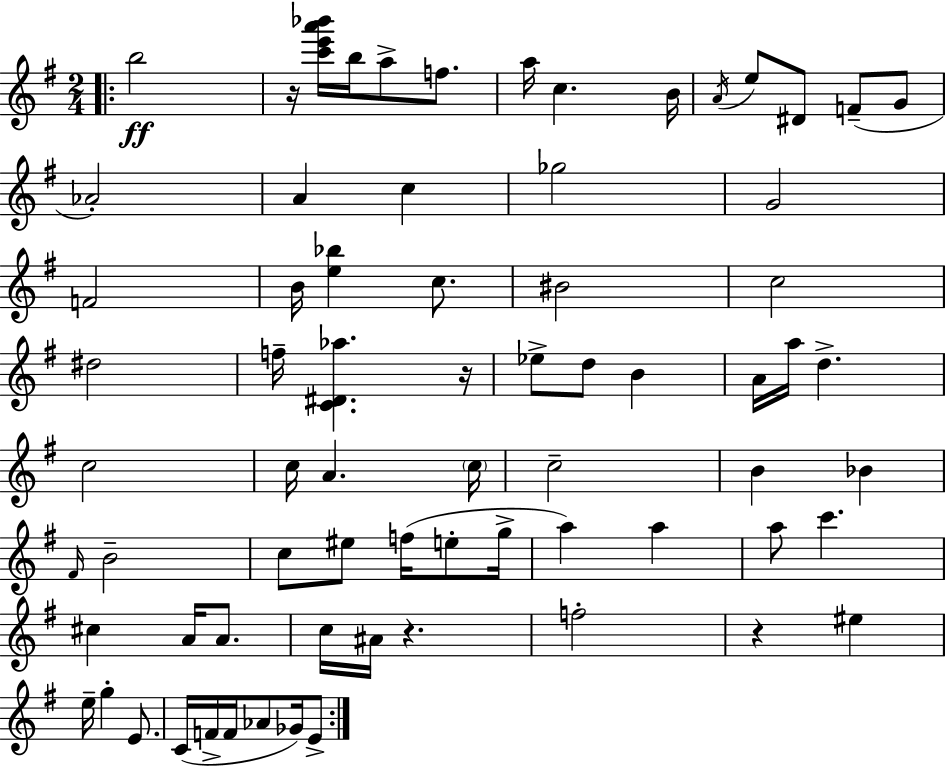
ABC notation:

X:1
T:
M:2/4
L:1/8
K:G
|: !ff!b4 | z/2 [c'e'a'_b']/2 =b/2 !accent!a =f3/2 | a/2 c3 B/2 | {/A/2} e ^D (!tenuto!=F G |
._A4) | A2 c2 | _g4 | G4 |
=F4 | B/2 [e_b]2 c3/2 | ^B4 | c4 |
^d4 | !tenuto!=f/2 [C^D_a]3 z/2 | !accent!_e d B2 | A/2 a/2 !accent!d3 |
c4 | c/2 A3 c/2 | !tenuto!c4 | B2 _B2 |
{F/2} !tenuto!B4 | c ^e (=f/2 .=e !accent!g/2 | a2) a2 | a c'3 |
^c2 A/2 A3/2 | c/2 ^A/2 z3 | .=f4 | z2 ^e2 |
!tenuto!e/2 .g2 E3/2 | (C/2 !accent!=F/2 =F/2 _A _G/2) !accent!E :|